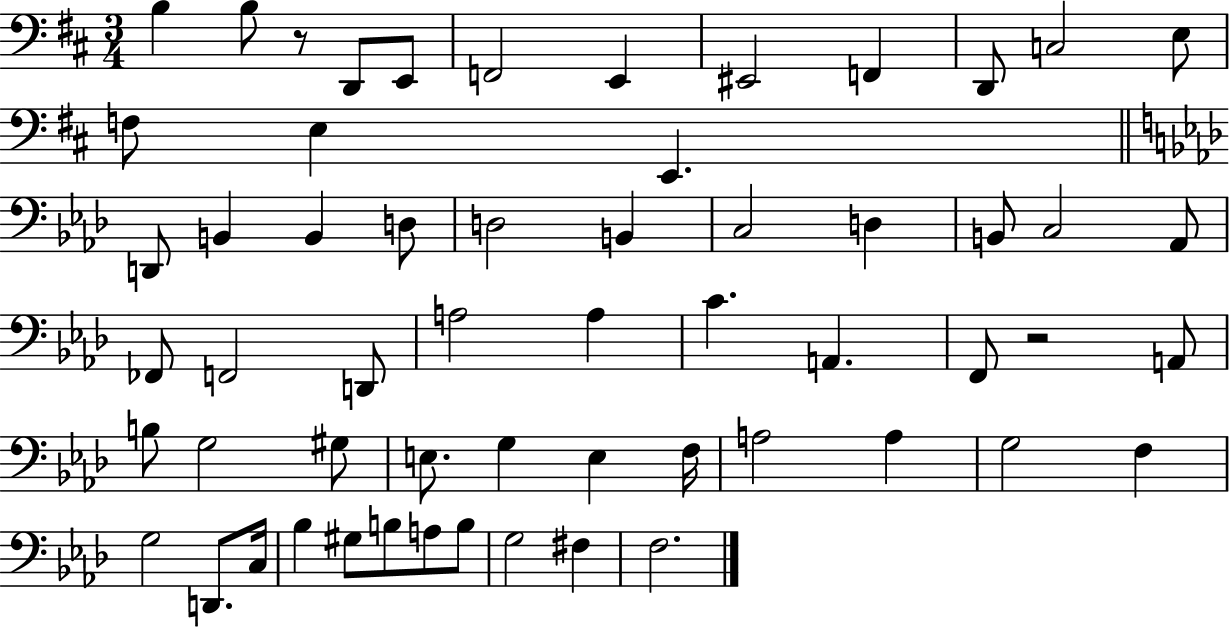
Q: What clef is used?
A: bass